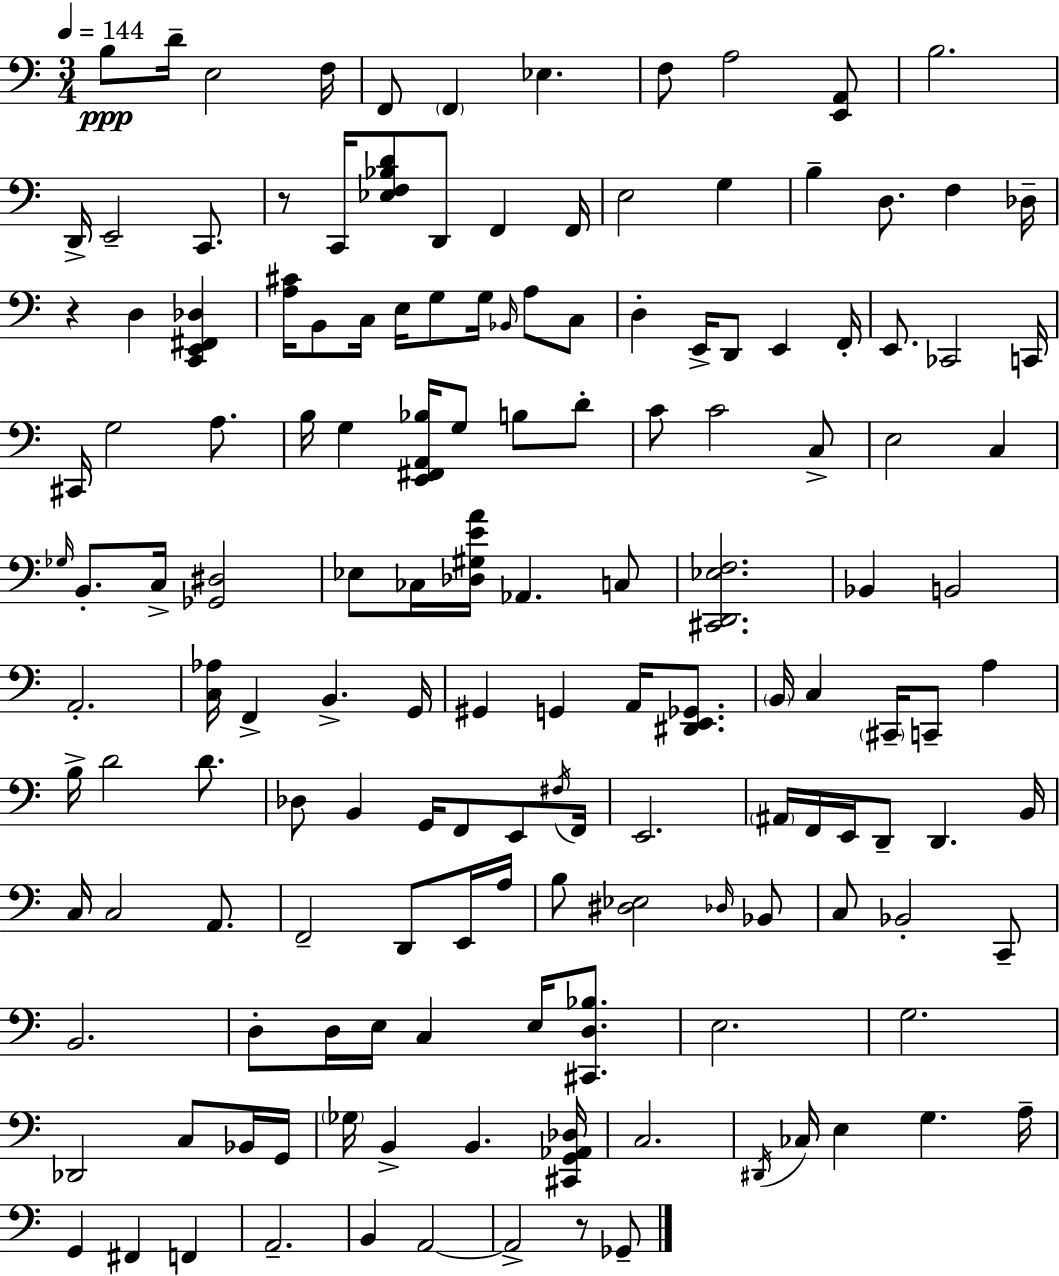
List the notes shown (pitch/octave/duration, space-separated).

B3/e D4/s E3/h F3/s F2/e F2/q Eb3/q. F3/e A3/h [E2,A2]/e B3/h. D2/s E2/h C2/e. R/e C2/s [Eb3,F3,Bb3,D4]/e D2/e F2/q F2/s E3/h G3/q B3/q D3/e. F3/q Db3/s R/q D3/q [C2,E2,F#2,Db3]/q [A3,C#4]/s B2/e C3/s E3/s G3/e G3/s {Bb2/s} A3/e C3/e D3/q E2/s D2/e E2/q F2/s E2/e. Cb2/h C2/s C#2/s G3/h A3/e. B3/s G3/q [E2,F#2,A2,Bb3]/s G3/e B3/e D4/e C4/e C4/h C3/e E3/h C3/q {Gb3/s} B2/e. C3/s [Gb2,D#3]/h Eb3/e Cb3/s [Db3,G#3,E4,A4]/s Ab2/q. C3/e [C#2,D2,Eb3,F3]/h. Bb2/q B2/h A2/h. [C3,Ab3]/s F2/q B2/q. G2/s G#2/q G2/q A2/s [D#2,E2,Gb2]/e. B2/s C3/q C#2/s C2/e A3/q B3/s D4/h D4/e. Db3/e B2/q G2/s F2/e E2/e {F#3/s} F2/s E2/h. A#2/s F2/s E2/s D2/e D2/q. B2/s C3/s C3/h A2/e. F2/h D2/e E2/s A3/s B3/e [D#3,Eb3]/h {Db3/s} Bb2/e C3/e Bb2/h C2/e B2/h. D3/e D3/s E3/s C3/q E3/s [C#2,D3,Bb3]/e. E3/h. G3/h. Db2/h C3/e Bb2/s G2/s Gb3/s B2/q B2/q. [C#2,G2,Ab2,Db3]/s C3/h. {D#2/s} Cb3/s E3/q G3/q. A3/s G2/q F#2/q F2/q A2/h. B2/q A2/h A2/h R/e Gb2/e